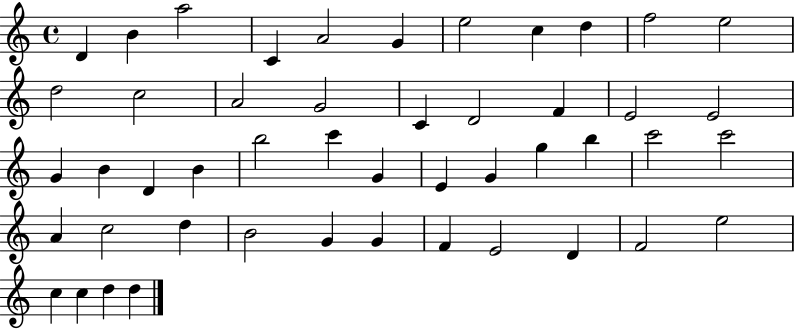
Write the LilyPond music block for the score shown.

{
  \clef treble
  \time 4/4
  \defaultTimeSignature
  \key c \major
  d'4 b'4 a''2 | c'4 a'2 g'4 | e''2 c''4 d''4 | f''2 e''2 | \break d''2 c''2 | a'2 g'2 | c'4 d'2 f'4 | e'2 e'2 | \break g'4 b'4 d'4 b'4 | b''2 c'''4 g'4 | e'4 g'4 g''4 b''4 | c'''2 c'''2 | \break a'4 c''2 d''4 | b'2 g'4 g'4 | f'4 e'2 d'4 | f'2 e''2 | \break c''4 c''4 d''4 d''4 | \bar "|."
}